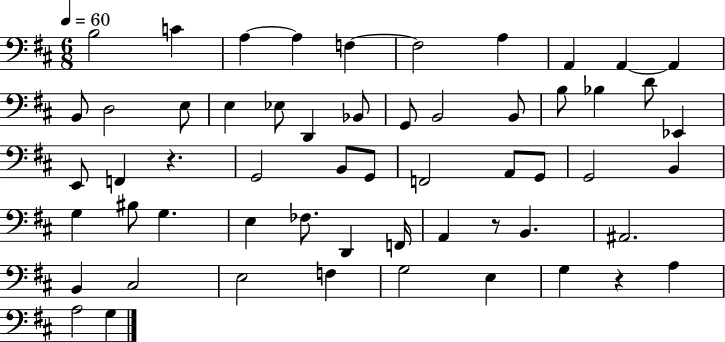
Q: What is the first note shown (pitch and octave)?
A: B3